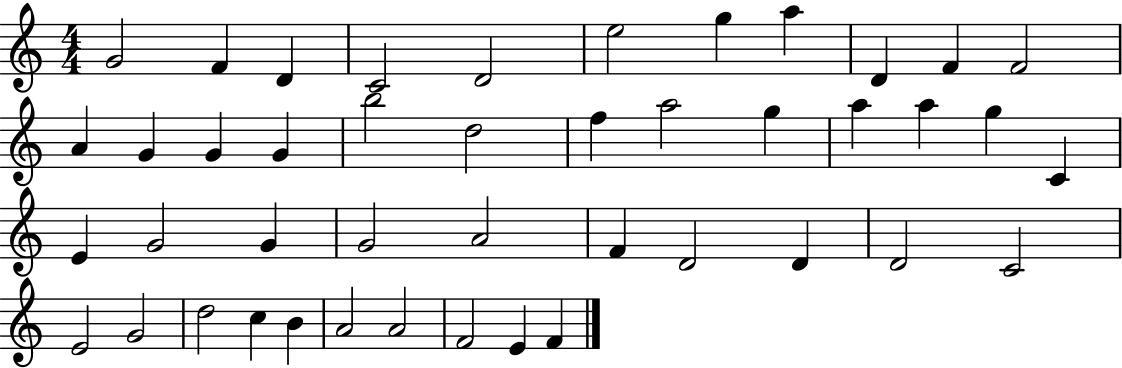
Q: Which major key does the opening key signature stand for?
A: C major